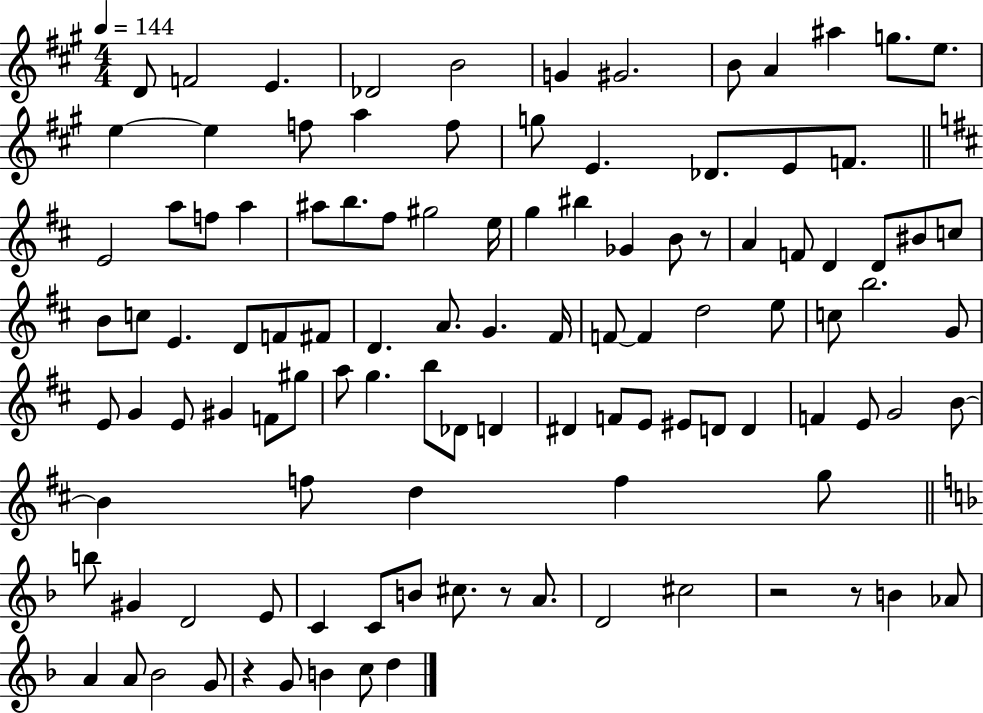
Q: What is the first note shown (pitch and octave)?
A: D4